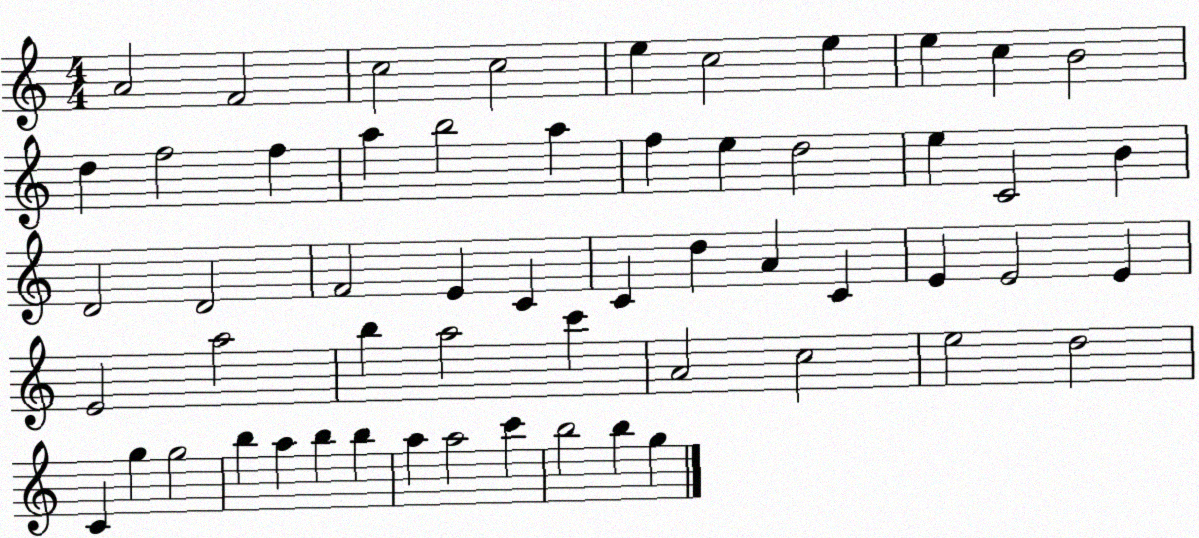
X:1
T:
M:4/4
L:1/8
K:C
A4 F4 | c4 c4 | e2 c4 e2 | e2 c2 B4 |
d2 f4 f2 | a2 b4 a2 | f2 e2 d4 | e2 C4 B2 |
D4 D4 | F4 E2 C2 | C2 d2 A2 C2 | E2 E4 E2 |
E4 a4 | b2 a4 c'2 | A4 c4 | e4 d4 |
C2 g2 g4 | b2 a2 b2 b2 | a2 a4 c'2 | b4 b2 g2 |]